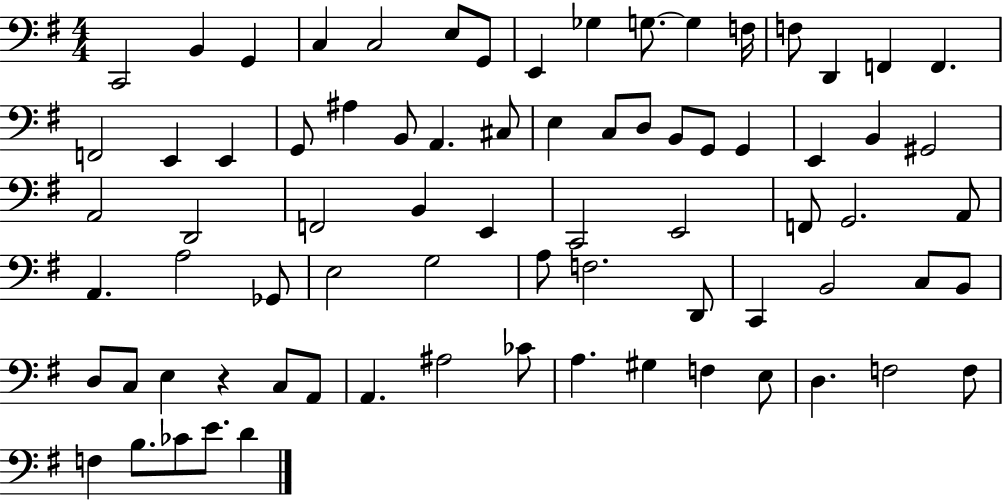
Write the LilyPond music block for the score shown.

{
  \clef bass
  \numericTimeSignature
  \time 4/4
  \key g \major
  c,2 b,4 g,4 | c4 c2 e8 g,8 | e,4 ges4 g8.~ g4 f16 | f8 d,4 f,4 f,4. | \break f,2 e,4 e,4 | g,8 ais4 b,8 a,4. cis8 | e4 c8 d8 b,8 g,8 g,4 | e,4 b,4 gis,2 | \break a,2 d,2 | f,2 b,4 e,4 | c,2 e,2 | f,8 g,2. a,8 | \break a,4. a2 ges,8 | e2 g2 | a8 f2. d,8 | c,4 b,2 c8 b,8 | \break d8 c8 e4 r4 c8 a,8 | a,4. ais2 ces'8 | a4. gis4 f4 e8 | d4. f2 f8 | \break f4 b8. ces'8 e'8. d'4 | \bar "|."
}